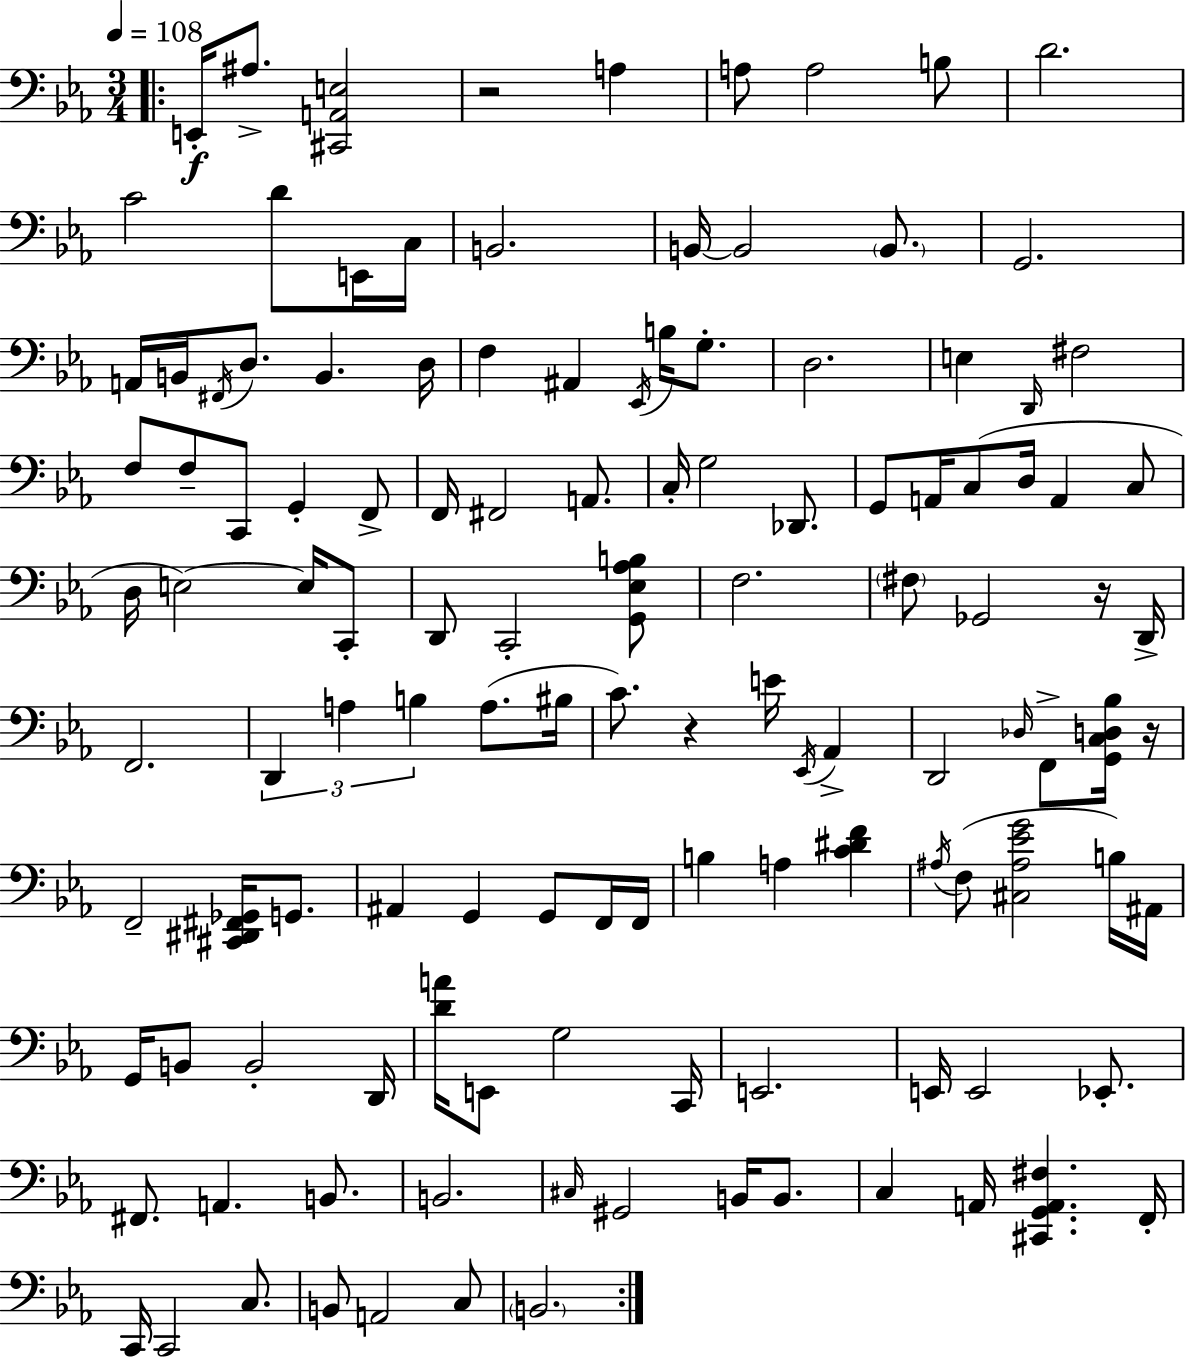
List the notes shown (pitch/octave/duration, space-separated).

E2/s A#3/e. [C#2,A2,E3]/h R/h A3/q A3/e A3/h B3/e D4/h. C4/h D4/e E2/s C3/s B2/h. B2/s B2/h B2/e. G2/h. A2/s B2/s {F#2/s} D3/e. B2/q. D3/s F3/q A#2/q {Eb2/s} B3/s G3/e. D3/h. E3/q {D2/s} F#3/h F3/e F3/e C2/e G2/q F2/e F2/s F#2/h A2/e. C3/s G3/h Db2/e. G2/e A2/s C3/e D3/s A2/q C3/e D3/s E3/h E3/s C2/e D2/e C2/h [G2,Eb3,Ab3,B3]/e F3/h. F#3/e Gb2/h R/s D2/s F2/h. 3(D2/q A3/q B3/q) A3/e. B#3/s C4/e. R/q E4/s {Eb2/s} Ab2/q D2/h {Db3/s} F2/e [G2,C3,D3,Bb3]/s R/s F2/h [C#2,D#2,F#2,Gb2]/s G2/e. A#2/q G2/q G2/e F2/s F2/s B3/q A3/q [C4,D#4,F4]/q {A#3/s} F3/e [C#3,A#3,Eb4,G4]/h B3/s A#2/s G2/s B2/e B2/h D2/s [D4,A4]/s E2/e G3/h C2/s E2/h. E2/s E2/h Eb2/e. F#2/e. A2/q. B2/e. B2/h. {C#3/s} G#2/h B2/s B2/e. C3/q A2/s [C#2,G2,A2,F#3]/q. F2/s C2/s C2/h C3/e. B2/e A2/h C3/e B2/h.